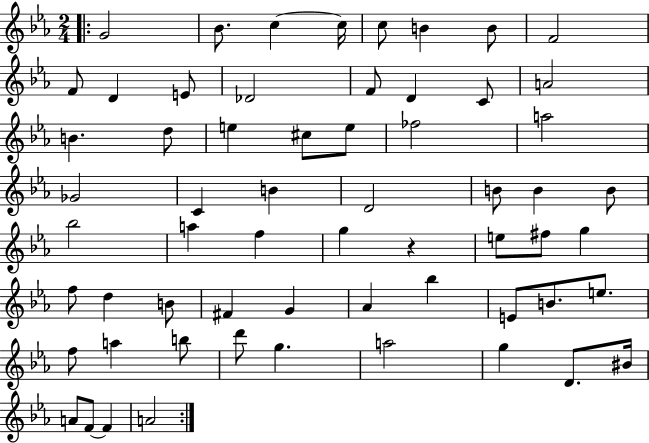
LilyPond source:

{
  \clef treble
  \numericTimeSignature
  \time 2/4
  \key ees \major
  \repeat volta 2 { \bar ".|:" g'2 | bes'8. c''4~ c''16 | c''8 b'4 b'8 | f'2 | \break f'8 d'4 e'8 | des'2 | f'8 d'4 c'8 | a'2 | \break b'4. d''8 | e''4 cis''8 e''8 | fes''2 | a''2 | \break ges'2 | c'4 b'4 | d'2 | b'8 b'4 b'8 | \break bes''2 | a''4 f''4 | g''4 r4 | e''8 fis''8 g''4 | \break f''8 d''4 b'8 | fis'4 g'4 | aes'4 bes''4 | e'8 b'8. e''8. | \break f''8 a''4 b''8 | d'''8 g''4. | a''2 | g''4 d'8. bis'16 | \break a'8 f'8~ f'4 | a'2 | }
}